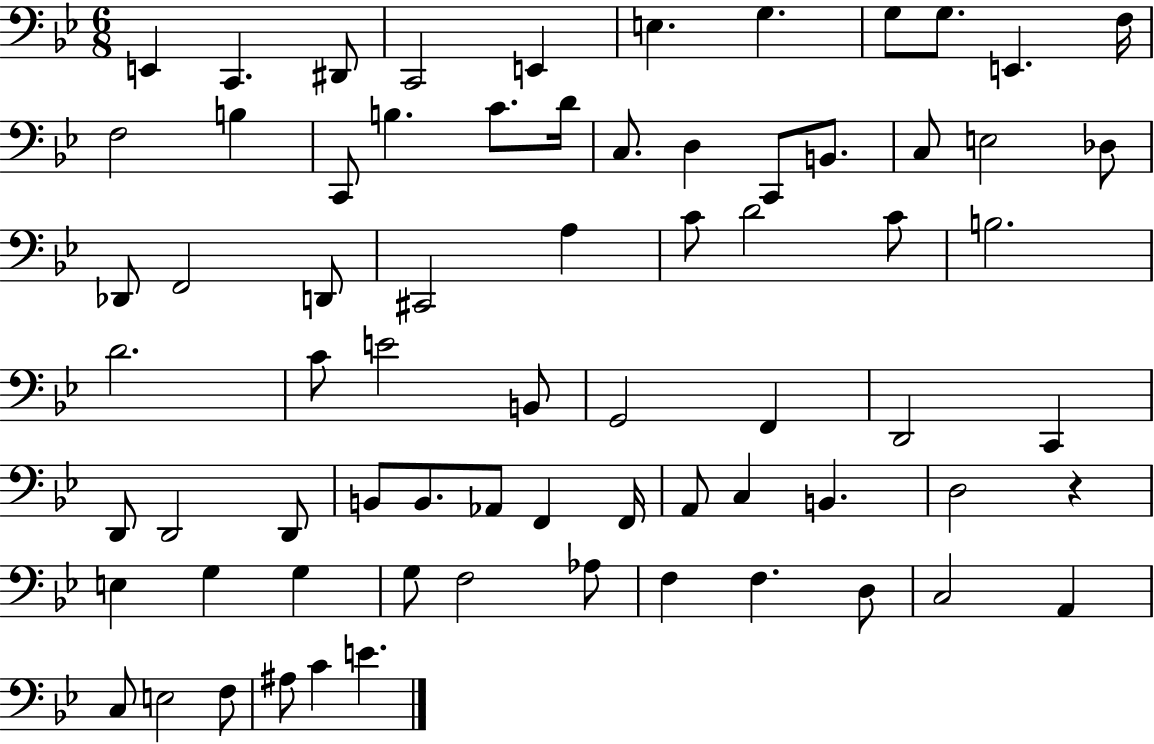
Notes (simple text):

E2/q C2/q. D#2/e C2/h E2/q E3/q. G3/q. G3/e G3/e. E2/q. F3/s F3/h B3/q C2/e B3/q. C4/e. D4/s C3/e. D3/q C2/e B2/e. C3/e E3/h Db3/e Db2/e F2/h D2/e C#2/h A3/q C4/e D4/h C4/e B3/h. D4/h. C4/e E4/h B2/e G2/h F2/q D2/h C2/q D2/e D2/h D2/e B2/e B2/e. Ab2/e F2/q F2/s A2/e C3/q B2/q. D3/h R/q E3/q G3/q G3/q G3/e F3/h Ab3/e F3/q F3/q. D3/e C3/h A2/q C3/e E3/h F3/e A#3/e C4/q E4/q.